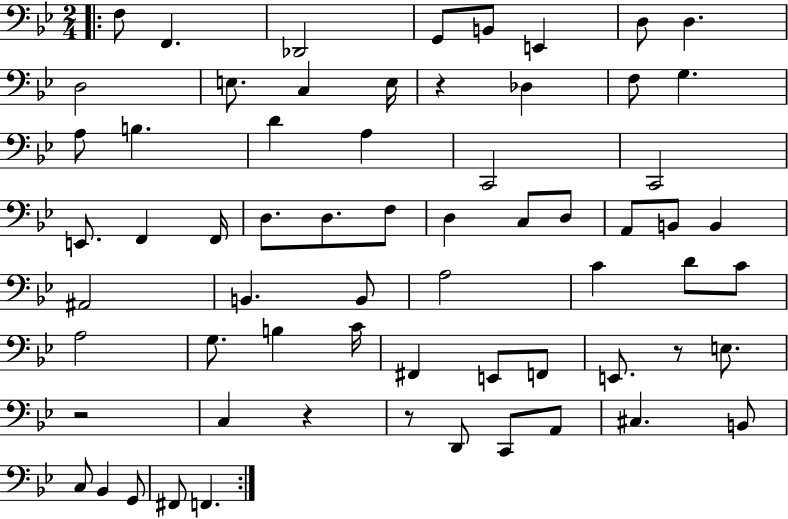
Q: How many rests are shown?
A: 5